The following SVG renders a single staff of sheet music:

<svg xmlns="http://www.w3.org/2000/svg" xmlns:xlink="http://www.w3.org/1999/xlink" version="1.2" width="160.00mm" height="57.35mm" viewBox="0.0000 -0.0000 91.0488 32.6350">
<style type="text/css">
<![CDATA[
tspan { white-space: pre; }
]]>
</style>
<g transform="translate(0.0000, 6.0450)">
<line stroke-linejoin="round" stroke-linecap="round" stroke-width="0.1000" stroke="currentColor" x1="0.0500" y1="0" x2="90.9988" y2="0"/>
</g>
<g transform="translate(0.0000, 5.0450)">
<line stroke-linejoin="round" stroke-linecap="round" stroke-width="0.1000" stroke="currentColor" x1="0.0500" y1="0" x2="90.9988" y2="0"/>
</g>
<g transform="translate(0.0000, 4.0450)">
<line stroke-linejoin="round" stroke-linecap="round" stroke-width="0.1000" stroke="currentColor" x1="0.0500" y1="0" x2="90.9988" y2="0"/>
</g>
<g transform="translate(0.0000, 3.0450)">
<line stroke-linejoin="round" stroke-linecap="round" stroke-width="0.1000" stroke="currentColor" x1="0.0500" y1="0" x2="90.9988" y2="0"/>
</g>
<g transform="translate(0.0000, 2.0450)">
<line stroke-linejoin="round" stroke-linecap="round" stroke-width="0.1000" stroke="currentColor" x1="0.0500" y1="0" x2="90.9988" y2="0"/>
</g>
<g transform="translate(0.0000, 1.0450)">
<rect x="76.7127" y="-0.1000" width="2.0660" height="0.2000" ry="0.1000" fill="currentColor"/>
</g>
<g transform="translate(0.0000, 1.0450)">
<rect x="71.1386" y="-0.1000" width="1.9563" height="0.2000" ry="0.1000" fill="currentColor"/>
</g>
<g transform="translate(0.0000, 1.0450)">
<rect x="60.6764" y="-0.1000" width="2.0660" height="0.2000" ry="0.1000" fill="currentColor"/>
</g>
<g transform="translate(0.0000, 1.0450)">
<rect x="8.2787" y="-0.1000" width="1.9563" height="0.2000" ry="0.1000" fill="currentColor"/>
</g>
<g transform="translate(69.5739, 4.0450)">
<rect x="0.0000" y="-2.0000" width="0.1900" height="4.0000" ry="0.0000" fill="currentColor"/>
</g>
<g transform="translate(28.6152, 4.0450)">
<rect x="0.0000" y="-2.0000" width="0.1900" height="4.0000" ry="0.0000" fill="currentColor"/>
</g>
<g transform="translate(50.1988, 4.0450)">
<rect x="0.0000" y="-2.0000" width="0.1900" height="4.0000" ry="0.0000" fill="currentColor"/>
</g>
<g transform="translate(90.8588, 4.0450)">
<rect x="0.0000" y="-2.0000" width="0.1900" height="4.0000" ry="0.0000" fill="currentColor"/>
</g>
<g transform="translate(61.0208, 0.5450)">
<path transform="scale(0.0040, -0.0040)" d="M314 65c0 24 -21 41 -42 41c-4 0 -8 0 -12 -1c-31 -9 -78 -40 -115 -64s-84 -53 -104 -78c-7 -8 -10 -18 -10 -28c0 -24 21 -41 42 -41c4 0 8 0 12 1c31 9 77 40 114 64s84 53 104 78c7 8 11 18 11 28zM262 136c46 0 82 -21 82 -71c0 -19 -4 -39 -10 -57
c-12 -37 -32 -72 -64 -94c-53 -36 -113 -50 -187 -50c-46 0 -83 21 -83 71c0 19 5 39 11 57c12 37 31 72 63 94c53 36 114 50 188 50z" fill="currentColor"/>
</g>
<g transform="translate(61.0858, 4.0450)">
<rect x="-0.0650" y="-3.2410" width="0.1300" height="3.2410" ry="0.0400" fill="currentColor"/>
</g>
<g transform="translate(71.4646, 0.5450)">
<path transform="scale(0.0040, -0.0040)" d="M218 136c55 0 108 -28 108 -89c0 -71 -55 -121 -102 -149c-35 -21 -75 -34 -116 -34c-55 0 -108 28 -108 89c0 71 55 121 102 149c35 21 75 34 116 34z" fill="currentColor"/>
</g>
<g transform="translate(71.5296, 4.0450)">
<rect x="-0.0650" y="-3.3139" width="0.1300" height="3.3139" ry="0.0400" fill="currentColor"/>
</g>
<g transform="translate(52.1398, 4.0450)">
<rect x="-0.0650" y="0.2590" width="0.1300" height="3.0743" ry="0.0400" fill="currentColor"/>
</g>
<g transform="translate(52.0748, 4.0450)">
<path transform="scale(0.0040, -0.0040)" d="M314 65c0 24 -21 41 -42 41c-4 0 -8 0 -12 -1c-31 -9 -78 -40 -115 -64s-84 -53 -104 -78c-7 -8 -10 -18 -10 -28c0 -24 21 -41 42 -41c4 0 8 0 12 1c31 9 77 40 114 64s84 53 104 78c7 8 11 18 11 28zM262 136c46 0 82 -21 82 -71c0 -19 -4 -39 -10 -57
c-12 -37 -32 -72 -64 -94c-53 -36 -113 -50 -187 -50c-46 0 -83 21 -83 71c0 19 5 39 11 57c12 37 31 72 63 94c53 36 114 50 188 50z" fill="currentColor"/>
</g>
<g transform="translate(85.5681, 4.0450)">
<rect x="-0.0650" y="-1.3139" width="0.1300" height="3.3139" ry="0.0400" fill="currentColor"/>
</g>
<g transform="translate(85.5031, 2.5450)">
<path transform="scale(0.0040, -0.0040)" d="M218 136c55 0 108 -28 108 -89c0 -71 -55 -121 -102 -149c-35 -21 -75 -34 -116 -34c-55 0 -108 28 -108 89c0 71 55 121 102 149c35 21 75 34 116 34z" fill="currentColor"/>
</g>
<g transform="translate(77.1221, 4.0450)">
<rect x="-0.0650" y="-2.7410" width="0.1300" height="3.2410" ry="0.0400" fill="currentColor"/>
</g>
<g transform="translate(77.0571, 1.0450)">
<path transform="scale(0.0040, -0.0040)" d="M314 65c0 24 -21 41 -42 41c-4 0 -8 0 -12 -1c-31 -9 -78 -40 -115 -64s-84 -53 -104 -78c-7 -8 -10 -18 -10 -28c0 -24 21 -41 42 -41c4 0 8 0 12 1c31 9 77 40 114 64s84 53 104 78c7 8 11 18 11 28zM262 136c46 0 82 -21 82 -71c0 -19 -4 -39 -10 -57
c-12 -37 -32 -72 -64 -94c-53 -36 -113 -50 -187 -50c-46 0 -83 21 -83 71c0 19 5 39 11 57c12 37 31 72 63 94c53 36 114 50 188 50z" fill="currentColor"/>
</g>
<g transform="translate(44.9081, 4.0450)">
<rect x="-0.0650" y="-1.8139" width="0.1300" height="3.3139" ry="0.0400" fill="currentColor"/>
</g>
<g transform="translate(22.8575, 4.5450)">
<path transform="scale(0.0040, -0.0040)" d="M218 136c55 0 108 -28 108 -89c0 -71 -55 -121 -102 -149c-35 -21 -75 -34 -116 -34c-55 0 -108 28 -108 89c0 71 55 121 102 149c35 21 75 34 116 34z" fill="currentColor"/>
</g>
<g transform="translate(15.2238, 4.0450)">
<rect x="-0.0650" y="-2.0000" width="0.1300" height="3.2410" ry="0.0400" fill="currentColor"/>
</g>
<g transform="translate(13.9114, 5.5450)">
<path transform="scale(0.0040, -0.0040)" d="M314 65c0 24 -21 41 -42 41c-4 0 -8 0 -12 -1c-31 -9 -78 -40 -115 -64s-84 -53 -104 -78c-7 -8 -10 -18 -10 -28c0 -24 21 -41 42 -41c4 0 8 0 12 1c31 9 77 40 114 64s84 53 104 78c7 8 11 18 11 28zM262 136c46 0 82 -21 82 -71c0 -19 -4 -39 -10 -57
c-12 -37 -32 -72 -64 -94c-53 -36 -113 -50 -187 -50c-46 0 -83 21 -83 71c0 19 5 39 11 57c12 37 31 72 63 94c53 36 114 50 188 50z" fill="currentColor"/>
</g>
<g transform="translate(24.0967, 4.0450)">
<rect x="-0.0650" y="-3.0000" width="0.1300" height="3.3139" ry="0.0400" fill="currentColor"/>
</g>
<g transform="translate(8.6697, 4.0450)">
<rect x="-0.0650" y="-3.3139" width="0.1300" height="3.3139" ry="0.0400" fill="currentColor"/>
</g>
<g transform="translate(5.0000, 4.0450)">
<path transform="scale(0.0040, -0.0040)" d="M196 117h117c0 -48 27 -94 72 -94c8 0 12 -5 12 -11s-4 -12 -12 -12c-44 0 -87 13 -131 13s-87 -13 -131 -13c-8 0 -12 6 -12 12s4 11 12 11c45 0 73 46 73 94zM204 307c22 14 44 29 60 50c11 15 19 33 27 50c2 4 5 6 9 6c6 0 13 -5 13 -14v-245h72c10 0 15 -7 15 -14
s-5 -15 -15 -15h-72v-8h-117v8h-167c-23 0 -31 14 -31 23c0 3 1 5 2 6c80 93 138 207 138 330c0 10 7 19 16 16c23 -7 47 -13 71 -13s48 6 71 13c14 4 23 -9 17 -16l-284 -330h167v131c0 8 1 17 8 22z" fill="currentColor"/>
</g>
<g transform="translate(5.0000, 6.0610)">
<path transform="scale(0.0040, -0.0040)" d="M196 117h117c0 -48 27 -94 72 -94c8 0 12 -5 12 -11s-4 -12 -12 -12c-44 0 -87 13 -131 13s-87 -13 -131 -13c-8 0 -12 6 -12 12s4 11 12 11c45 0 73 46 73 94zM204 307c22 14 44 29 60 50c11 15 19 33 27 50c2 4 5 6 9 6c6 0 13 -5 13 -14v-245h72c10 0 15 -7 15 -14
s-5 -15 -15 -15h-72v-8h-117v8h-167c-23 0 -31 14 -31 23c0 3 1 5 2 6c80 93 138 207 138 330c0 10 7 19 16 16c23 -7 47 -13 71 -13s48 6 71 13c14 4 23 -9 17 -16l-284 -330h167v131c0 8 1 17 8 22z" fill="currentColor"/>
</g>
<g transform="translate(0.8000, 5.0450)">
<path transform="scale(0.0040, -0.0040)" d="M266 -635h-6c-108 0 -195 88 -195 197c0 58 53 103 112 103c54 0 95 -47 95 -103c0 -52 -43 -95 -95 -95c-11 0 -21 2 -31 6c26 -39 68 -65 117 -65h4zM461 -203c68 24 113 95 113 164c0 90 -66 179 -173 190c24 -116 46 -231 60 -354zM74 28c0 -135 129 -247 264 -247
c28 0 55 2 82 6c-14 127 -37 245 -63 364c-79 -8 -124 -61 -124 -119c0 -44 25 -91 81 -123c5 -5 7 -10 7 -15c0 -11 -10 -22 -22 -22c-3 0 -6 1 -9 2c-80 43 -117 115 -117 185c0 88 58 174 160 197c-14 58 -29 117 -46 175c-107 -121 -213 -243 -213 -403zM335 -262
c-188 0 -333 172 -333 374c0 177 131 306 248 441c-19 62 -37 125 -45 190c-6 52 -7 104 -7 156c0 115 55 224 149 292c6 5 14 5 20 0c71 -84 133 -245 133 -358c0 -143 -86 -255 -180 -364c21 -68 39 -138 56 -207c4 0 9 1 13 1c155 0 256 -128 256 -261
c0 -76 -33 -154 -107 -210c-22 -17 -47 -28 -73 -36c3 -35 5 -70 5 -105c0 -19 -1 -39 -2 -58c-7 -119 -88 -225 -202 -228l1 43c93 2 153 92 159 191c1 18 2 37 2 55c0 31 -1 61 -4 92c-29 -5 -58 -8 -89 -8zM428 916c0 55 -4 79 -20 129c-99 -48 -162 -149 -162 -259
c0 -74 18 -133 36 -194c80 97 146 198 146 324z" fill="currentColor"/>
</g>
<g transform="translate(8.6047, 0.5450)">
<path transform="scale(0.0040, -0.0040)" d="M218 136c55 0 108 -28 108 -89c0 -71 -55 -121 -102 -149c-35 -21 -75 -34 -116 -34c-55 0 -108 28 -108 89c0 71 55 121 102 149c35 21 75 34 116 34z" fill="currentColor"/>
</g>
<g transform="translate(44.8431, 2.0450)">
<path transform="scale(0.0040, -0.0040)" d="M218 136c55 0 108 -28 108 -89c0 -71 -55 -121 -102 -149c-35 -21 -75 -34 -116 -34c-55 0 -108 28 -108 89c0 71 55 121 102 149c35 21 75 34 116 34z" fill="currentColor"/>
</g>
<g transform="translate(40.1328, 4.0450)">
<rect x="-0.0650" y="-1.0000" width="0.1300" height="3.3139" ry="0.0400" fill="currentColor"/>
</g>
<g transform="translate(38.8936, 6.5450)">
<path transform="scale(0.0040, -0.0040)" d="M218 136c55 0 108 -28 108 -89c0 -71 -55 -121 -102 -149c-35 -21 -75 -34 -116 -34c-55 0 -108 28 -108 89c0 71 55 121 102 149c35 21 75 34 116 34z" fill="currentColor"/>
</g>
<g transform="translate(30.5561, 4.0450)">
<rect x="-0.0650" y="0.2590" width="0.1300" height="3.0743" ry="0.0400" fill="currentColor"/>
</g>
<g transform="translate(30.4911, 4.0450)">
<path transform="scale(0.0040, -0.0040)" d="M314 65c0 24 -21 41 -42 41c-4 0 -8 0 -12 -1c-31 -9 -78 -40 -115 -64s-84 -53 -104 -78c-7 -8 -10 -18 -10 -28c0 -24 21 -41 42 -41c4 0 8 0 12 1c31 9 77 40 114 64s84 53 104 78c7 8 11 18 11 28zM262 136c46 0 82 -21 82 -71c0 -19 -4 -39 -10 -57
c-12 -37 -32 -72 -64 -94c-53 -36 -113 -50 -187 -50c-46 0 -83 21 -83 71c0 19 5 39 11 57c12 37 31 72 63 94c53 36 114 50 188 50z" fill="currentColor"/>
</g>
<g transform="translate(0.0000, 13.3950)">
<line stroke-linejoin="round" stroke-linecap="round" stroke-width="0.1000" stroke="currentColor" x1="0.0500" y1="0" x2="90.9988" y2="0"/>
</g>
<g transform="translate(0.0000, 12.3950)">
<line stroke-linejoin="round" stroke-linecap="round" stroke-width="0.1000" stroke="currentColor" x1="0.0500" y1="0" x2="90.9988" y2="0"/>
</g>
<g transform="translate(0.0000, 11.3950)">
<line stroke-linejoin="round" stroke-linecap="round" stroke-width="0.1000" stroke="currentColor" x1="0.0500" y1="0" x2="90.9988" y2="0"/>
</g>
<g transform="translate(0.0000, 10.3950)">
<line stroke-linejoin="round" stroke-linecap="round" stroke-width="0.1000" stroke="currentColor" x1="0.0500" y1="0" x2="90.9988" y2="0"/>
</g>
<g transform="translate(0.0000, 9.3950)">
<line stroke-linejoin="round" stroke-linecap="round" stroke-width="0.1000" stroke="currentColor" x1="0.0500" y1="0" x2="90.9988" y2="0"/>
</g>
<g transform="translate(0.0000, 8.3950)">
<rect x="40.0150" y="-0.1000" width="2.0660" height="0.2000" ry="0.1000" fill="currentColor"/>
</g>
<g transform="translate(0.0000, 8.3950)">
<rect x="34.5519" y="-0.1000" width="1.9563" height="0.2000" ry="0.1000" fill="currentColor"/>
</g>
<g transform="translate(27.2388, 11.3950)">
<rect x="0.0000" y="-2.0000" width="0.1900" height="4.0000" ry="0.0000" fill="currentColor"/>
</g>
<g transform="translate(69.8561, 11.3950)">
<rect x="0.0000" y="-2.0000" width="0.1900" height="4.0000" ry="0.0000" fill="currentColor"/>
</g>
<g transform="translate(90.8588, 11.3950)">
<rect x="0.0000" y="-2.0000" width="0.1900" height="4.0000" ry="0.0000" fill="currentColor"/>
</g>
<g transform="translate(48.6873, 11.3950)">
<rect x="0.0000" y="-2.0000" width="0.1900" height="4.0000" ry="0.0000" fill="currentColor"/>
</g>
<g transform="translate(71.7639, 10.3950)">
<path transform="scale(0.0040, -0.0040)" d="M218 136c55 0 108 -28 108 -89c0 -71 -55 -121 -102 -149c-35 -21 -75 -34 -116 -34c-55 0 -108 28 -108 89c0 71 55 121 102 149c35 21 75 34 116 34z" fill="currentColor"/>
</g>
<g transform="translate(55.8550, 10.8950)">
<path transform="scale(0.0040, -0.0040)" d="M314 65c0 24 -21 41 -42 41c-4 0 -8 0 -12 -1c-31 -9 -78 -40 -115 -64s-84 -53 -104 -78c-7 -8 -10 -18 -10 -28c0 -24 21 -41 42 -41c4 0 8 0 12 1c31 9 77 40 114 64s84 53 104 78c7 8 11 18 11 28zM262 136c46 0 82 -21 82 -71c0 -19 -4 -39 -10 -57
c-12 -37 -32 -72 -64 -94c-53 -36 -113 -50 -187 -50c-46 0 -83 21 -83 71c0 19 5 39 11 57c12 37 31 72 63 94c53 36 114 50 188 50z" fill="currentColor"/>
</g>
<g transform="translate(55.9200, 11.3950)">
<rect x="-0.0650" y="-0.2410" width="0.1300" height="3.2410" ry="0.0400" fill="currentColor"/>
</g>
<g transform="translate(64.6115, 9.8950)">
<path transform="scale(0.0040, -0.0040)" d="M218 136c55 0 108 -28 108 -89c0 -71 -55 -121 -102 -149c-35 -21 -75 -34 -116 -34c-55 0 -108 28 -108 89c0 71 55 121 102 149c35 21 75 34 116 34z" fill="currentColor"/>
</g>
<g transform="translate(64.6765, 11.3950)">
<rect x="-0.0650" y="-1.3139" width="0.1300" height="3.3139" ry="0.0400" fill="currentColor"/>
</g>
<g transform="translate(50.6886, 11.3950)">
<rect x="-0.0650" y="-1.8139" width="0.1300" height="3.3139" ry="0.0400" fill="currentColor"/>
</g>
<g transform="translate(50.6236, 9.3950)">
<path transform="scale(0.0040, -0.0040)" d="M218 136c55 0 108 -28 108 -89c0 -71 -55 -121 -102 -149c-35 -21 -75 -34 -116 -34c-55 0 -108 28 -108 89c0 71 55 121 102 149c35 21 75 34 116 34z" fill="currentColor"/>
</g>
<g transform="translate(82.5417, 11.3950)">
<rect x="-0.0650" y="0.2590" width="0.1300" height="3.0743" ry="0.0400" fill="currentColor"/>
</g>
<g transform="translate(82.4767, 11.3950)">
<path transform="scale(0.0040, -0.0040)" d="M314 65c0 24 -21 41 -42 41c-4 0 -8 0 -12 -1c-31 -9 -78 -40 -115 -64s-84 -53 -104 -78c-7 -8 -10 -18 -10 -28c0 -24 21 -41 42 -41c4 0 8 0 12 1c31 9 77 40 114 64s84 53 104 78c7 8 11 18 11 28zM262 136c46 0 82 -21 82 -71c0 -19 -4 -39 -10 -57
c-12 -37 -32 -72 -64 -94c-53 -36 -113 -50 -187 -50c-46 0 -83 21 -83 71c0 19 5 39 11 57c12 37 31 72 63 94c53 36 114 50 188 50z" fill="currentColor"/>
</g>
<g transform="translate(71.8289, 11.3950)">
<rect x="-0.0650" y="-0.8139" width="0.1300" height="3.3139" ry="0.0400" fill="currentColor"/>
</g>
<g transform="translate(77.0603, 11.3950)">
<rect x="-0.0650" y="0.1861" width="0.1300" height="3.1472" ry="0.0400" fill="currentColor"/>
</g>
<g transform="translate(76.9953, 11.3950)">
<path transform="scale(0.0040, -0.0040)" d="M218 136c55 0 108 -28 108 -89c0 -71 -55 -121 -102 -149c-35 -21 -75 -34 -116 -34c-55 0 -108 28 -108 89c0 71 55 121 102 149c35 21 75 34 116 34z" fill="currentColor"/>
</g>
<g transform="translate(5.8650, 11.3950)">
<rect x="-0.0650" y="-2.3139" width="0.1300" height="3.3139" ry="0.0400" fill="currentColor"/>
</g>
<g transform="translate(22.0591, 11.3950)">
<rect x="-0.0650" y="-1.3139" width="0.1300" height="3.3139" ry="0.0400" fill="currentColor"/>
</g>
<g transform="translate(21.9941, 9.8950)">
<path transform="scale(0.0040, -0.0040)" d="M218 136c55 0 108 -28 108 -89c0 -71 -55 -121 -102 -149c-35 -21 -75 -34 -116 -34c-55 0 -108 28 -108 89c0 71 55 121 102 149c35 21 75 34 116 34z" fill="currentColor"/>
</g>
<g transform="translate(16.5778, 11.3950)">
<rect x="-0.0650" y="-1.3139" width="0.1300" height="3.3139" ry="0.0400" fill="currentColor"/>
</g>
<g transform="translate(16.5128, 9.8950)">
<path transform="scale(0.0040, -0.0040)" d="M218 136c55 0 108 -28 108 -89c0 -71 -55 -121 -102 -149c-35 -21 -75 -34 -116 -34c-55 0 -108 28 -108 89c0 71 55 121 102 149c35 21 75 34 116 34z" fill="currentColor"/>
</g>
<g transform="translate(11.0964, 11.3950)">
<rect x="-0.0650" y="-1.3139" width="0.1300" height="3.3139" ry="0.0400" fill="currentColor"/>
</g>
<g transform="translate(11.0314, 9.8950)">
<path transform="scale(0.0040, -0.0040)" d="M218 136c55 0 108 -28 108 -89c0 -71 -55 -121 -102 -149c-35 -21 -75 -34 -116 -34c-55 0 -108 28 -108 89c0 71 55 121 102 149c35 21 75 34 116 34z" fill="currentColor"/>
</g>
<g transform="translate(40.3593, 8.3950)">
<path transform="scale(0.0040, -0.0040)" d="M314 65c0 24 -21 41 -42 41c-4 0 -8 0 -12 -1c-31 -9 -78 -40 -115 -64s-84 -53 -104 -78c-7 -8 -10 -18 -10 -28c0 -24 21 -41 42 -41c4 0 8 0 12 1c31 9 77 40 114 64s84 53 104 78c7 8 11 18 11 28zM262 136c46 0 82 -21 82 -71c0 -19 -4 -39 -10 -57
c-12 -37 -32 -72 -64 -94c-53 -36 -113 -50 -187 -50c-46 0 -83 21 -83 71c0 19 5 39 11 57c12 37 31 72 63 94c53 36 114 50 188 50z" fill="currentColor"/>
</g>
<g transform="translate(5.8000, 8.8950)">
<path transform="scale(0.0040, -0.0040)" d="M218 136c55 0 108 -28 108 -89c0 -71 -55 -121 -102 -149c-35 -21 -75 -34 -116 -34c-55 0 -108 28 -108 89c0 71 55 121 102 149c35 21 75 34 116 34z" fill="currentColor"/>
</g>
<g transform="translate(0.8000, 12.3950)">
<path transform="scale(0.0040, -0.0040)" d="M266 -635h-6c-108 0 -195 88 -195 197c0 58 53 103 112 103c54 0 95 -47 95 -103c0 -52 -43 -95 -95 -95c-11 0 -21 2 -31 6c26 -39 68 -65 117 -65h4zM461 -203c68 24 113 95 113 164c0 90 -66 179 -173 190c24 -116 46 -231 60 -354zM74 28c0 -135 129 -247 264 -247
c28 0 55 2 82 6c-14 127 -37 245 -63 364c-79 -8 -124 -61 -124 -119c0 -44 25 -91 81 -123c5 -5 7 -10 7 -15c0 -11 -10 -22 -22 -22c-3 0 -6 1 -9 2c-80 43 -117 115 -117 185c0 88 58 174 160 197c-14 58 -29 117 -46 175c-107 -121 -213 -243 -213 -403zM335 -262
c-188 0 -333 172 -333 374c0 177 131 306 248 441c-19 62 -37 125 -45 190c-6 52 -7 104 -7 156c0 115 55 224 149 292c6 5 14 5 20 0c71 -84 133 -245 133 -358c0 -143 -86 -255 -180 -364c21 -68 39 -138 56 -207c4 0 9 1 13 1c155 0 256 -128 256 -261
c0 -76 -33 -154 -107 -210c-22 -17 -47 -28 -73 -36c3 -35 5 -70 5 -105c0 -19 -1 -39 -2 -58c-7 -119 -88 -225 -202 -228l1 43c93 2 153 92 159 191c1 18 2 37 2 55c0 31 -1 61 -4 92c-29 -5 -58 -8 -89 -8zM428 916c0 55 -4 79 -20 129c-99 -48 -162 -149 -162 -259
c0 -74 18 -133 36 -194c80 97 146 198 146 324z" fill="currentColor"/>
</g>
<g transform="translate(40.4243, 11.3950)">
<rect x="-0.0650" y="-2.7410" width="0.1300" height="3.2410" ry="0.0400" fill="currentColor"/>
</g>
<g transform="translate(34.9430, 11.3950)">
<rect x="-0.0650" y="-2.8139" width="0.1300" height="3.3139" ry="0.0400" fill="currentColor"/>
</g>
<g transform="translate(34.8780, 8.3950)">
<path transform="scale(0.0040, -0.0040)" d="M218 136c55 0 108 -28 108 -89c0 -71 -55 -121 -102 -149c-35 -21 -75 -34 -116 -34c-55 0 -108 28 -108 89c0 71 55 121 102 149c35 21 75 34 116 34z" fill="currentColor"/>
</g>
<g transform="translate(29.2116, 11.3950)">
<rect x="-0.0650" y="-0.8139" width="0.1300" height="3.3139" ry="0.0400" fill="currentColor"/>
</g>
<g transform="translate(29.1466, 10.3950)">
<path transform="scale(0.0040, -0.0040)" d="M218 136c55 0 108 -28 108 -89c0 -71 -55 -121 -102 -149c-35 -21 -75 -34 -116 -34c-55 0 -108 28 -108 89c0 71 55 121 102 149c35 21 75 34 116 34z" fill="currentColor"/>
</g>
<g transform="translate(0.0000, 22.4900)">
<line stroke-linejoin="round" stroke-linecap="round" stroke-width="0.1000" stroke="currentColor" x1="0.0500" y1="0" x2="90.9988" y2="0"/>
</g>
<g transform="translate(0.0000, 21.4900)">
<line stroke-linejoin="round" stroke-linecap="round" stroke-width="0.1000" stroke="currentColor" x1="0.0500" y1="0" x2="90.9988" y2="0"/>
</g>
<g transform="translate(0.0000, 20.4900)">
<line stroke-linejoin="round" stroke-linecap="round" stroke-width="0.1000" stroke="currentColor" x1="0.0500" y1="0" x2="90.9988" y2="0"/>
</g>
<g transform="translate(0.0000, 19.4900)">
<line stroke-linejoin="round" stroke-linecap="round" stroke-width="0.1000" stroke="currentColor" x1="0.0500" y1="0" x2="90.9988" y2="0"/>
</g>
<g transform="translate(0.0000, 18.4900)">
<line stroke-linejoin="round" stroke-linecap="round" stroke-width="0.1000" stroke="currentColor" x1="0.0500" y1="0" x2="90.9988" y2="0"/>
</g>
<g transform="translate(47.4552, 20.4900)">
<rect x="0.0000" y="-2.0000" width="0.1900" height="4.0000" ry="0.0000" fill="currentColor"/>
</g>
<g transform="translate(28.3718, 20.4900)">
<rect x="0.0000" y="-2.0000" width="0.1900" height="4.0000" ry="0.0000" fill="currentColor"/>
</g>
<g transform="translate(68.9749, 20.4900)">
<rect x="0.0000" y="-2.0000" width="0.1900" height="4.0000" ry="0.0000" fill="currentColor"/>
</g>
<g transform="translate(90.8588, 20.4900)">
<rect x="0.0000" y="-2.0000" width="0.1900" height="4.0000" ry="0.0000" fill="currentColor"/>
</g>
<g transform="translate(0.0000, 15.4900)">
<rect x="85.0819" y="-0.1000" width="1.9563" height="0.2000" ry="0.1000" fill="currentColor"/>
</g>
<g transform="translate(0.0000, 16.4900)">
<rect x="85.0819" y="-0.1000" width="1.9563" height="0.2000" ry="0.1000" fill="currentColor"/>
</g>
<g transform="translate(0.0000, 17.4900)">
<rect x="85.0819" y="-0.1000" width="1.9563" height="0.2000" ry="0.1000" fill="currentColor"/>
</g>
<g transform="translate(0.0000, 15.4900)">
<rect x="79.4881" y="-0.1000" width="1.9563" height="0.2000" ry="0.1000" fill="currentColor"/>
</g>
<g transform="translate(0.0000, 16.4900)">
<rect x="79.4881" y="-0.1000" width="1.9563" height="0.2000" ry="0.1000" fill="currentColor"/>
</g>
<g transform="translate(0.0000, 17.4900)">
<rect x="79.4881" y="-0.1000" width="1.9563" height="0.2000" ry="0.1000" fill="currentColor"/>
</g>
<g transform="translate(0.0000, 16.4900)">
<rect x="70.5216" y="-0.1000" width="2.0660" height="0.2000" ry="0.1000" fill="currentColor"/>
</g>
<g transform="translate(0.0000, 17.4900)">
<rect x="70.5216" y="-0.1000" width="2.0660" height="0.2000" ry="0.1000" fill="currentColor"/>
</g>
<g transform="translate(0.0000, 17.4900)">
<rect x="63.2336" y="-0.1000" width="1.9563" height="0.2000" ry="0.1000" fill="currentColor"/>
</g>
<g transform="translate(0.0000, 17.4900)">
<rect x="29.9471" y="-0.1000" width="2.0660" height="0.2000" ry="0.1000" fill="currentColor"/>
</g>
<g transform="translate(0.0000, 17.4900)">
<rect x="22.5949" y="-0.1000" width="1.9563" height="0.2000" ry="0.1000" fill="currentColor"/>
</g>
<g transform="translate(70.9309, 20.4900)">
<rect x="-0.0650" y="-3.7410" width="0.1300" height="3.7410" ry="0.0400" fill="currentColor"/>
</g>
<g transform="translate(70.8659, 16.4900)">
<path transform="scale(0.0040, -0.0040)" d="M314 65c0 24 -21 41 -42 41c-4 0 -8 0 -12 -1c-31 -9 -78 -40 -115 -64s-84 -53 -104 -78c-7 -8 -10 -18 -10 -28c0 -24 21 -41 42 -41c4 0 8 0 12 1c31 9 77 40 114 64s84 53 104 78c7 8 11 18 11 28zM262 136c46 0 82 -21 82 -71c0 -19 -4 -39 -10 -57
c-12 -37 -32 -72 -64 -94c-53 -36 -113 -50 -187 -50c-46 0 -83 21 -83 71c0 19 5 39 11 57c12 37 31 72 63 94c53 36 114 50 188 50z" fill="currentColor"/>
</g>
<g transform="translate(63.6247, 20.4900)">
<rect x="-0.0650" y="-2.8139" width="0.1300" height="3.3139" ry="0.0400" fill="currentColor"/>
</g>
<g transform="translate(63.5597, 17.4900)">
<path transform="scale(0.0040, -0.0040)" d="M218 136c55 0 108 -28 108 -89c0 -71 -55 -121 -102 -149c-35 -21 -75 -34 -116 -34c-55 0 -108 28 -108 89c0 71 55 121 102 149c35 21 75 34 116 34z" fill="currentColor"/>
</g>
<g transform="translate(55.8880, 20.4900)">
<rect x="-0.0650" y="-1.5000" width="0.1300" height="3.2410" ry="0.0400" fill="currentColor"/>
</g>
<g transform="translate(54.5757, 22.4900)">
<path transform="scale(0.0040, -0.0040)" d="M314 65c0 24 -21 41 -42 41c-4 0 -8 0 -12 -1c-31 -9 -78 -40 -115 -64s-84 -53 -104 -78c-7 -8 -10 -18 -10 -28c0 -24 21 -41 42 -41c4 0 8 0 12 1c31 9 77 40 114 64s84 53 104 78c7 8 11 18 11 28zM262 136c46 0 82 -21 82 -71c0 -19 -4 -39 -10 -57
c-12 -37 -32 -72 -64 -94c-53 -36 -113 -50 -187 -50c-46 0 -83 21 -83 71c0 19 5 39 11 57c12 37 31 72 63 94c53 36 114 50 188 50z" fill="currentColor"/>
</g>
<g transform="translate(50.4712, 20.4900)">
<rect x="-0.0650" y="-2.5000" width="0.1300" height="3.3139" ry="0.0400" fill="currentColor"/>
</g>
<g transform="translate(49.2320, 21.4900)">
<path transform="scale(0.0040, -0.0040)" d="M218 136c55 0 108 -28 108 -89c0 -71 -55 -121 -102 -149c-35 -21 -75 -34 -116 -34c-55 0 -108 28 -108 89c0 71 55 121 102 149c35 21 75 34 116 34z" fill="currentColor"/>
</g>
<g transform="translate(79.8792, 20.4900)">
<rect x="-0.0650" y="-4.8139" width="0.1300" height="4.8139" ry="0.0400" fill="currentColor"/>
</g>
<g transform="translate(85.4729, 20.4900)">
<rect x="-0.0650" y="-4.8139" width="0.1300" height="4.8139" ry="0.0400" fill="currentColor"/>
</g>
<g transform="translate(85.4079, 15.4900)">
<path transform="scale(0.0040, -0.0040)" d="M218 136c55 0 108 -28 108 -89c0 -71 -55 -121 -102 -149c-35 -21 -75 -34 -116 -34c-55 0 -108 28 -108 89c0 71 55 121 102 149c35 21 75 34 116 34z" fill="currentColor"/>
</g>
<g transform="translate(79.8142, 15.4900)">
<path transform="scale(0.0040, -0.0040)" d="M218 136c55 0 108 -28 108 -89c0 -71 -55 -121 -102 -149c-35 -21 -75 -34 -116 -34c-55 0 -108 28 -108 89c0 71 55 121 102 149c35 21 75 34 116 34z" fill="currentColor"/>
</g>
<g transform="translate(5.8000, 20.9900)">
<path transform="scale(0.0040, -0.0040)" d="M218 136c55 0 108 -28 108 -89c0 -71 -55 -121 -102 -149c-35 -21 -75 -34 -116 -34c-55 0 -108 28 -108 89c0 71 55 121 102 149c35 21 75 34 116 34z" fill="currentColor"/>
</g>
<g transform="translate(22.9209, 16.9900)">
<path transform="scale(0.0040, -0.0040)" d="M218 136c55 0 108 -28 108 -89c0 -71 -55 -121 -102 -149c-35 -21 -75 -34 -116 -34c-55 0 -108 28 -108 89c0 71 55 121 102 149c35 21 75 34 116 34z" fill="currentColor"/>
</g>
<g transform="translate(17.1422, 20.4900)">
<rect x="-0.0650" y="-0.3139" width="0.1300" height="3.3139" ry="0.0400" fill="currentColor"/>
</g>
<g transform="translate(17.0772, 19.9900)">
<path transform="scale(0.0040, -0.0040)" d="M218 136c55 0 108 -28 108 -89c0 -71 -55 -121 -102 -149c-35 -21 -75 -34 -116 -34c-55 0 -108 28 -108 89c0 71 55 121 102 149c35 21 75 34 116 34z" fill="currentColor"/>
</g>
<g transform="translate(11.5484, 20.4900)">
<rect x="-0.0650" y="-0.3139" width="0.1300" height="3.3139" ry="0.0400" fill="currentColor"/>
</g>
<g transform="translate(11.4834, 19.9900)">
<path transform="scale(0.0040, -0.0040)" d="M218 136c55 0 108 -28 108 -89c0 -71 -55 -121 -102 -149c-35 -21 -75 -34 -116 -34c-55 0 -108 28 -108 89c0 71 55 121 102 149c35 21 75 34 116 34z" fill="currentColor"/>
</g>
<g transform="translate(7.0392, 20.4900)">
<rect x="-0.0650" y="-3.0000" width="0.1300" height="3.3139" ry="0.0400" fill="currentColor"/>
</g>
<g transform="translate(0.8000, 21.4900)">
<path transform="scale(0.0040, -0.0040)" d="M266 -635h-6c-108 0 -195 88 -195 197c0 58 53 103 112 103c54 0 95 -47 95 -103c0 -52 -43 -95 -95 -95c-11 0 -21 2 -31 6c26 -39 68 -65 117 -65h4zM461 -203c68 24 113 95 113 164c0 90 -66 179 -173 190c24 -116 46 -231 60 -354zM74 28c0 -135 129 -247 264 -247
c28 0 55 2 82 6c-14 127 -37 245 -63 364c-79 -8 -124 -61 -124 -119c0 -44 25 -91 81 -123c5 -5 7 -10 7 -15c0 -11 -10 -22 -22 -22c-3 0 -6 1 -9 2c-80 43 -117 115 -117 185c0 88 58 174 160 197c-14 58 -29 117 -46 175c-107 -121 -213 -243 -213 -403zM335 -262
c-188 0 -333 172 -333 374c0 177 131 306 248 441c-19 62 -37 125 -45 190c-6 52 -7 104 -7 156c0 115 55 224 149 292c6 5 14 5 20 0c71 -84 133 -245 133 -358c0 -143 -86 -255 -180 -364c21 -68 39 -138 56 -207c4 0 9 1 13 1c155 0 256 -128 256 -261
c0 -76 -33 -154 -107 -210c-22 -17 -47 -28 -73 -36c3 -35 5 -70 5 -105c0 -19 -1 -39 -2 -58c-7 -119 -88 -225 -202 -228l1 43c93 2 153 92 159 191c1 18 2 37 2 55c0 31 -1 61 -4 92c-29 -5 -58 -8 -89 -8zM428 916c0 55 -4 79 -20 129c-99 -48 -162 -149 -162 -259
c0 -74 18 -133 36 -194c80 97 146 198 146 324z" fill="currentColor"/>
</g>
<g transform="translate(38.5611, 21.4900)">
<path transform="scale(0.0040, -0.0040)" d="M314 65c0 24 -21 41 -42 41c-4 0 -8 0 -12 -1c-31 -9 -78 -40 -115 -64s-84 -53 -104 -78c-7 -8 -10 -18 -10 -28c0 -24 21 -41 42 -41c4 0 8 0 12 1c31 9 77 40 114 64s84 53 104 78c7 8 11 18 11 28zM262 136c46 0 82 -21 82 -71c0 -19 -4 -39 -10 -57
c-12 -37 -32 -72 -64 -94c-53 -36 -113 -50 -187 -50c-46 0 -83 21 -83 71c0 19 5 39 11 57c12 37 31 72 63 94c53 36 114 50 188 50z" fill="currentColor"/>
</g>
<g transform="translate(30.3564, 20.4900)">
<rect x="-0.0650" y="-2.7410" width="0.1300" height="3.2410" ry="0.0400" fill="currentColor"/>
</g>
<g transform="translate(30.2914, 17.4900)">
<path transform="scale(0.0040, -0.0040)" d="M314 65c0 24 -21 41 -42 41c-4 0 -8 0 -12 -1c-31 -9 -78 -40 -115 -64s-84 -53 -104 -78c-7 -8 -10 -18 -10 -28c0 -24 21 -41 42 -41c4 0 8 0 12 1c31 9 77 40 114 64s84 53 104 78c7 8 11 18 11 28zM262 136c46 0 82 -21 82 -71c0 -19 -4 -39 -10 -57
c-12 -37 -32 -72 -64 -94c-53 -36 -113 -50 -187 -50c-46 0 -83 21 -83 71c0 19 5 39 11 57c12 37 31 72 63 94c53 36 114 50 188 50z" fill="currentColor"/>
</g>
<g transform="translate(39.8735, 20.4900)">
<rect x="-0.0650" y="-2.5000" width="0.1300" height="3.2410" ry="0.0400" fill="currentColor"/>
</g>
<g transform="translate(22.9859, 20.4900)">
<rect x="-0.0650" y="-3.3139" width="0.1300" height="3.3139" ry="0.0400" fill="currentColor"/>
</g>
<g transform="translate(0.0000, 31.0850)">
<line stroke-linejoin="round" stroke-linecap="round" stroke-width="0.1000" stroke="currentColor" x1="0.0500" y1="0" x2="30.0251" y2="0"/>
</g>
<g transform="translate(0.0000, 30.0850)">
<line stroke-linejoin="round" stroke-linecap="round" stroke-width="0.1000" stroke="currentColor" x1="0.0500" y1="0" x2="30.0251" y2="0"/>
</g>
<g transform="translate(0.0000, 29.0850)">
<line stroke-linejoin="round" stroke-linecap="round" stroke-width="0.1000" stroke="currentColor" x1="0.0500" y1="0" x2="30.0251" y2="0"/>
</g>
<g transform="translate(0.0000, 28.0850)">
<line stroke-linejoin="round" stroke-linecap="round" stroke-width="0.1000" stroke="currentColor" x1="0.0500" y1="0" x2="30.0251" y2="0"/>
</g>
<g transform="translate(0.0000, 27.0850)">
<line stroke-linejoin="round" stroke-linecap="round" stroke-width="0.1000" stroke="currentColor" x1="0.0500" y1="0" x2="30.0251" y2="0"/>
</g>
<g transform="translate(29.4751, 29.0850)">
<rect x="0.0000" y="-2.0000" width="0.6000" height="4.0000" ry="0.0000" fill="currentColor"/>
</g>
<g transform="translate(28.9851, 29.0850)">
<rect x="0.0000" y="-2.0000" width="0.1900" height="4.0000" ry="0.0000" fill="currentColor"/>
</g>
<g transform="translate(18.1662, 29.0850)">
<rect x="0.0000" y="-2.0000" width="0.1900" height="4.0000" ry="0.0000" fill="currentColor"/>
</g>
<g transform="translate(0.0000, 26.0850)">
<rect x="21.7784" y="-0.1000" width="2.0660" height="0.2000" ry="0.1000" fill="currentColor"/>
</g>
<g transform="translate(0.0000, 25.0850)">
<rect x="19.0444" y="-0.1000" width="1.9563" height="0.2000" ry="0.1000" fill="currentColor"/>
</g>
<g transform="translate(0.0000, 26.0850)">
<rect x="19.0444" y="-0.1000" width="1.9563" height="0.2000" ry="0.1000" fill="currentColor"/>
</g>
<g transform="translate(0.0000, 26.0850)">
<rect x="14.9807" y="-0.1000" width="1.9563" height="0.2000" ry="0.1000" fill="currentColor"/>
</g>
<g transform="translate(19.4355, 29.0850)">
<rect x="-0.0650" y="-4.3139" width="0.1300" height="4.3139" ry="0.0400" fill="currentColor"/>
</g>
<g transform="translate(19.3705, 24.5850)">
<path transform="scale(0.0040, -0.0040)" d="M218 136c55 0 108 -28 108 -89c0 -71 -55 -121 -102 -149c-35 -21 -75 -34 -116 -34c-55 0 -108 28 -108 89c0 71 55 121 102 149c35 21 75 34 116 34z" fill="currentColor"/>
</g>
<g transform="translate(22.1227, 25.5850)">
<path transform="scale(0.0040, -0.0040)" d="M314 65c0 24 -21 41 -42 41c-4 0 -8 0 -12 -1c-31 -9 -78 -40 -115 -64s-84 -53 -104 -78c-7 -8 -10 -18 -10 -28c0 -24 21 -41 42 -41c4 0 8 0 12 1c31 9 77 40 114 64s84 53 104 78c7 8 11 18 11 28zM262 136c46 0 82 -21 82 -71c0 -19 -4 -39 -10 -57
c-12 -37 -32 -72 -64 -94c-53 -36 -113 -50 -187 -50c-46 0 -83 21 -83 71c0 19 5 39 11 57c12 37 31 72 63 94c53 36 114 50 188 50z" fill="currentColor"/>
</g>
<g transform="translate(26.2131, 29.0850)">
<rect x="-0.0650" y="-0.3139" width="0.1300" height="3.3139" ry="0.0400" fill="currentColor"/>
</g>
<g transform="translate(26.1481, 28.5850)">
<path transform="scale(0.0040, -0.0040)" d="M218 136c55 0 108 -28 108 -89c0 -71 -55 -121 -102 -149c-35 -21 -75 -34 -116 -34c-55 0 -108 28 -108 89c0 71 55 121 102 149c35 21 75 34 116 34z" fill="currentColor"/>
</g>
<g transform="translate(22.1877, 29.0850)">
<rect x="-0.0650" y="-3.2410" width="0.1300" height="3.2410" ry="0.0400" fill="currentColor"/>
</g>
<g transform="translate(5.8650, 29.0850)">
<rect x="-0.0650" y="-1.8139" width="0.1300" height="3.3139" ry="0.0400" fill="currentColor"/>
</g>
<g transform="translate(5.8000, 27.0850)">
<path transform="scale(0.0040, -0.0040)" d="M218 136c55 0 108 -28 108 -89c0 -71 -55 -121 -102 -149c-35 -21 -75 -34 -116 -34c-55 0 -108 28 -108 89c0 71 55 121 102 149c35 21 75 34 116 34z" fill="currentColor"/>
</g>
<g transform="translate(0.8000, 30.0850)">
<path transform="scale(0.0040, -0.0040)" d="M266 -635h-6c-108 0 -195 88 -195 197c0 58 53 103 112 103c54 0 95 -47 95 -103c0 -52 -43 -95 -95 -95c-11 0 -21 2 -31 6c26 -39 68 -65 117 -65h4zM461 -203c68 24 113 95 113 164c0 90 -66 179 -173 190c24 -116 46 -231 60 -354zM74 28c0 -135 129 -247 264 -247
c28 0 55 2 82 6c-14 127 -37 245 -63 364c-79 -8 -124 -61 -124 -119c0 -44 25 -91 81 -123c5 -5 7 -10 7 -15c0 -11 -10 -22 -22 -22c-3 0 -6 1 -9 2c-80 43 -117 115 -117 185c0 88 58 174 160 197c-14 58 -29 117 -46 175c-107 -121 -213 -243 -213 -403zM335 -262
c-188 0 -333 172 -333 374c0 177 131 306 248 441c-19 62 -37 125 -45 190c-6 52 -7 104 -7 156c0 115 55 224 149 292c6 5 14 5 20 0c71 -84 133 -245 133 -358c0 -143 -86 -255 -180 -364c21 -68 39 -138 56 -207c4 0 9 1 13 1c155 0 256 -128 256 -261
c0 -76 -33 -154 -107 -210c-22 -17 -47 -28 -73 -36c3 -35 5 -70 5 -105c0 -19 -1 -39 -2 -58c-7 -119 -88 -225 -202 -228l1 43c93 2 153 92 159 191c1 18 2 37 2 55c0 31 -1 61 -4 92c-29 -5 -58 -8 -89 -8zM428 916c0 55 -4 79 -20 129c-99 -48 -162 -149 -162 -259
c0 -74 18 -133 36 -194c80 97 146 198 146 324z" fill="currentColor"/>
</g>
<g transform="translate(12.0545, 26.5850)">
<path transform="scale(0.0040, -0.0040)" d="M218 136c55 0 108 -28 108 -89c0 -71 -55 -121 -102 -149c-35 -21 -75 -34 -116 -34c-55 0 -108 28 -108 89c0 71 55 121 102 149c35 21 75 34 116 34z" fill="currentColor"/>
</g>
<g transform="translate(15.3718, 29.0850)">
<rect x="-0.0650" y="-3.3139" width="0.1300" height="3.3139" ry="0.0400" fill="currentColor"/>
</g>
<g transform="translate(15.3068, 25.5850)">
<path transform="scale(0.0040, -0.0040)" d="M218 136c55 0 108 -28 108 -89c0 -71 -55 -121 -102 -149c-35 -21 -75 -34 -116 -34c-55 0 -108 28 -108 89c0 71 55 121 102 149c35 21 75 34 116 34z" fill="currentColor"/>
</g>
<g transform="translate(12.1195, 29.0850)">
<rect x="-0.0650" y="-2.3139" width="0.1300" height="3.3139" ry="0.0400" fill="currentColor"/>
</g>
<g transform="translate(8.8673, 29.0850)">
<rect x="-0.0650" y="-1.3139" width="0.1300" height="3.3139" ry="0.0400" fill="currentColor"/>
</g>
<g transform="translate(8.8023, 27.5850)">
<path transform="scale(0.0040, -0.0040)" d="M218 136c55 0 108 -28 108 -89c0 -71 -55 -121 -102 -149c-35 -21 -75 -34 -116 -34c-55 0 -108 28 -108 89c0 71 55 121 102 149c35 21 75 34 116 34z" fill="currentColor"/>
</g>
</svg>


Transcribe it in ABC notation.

X:1
T:
M:4/4
L:1/8
K:C
b2 F4 A2 | B4 D2 f2 | B4 b4 | b2 a4 e2 |
g2 e2 e2 e2 | d2 a2 a4 | f2 c4 e2 | d2 B2 B4 |
A2 c2 c2 b2 | a4 G4 | G2 E4 a2 | c'4 e'2 e'2 |
f2 e2 g2 b2 | d'2 b4 c2 |]